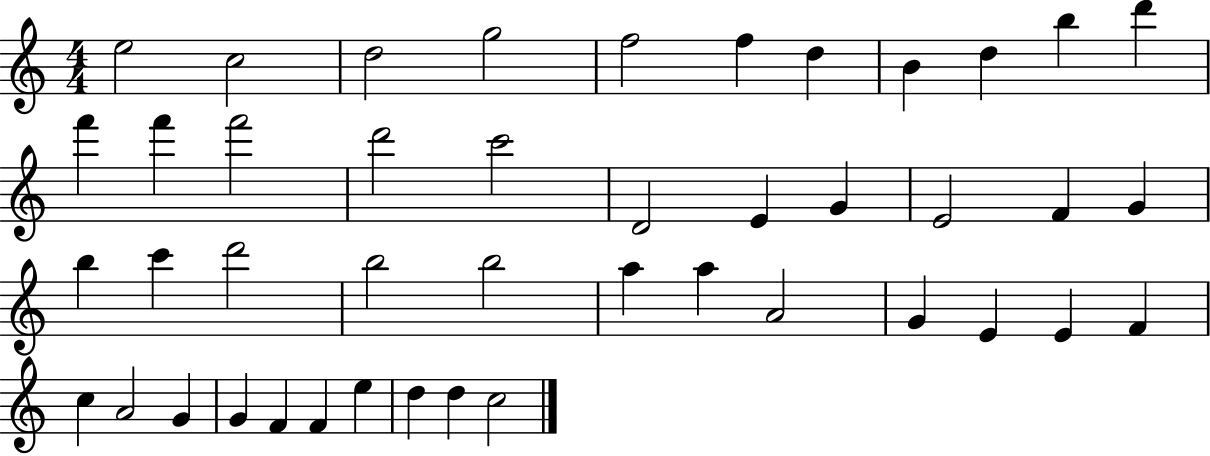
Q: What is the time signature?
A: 4/4